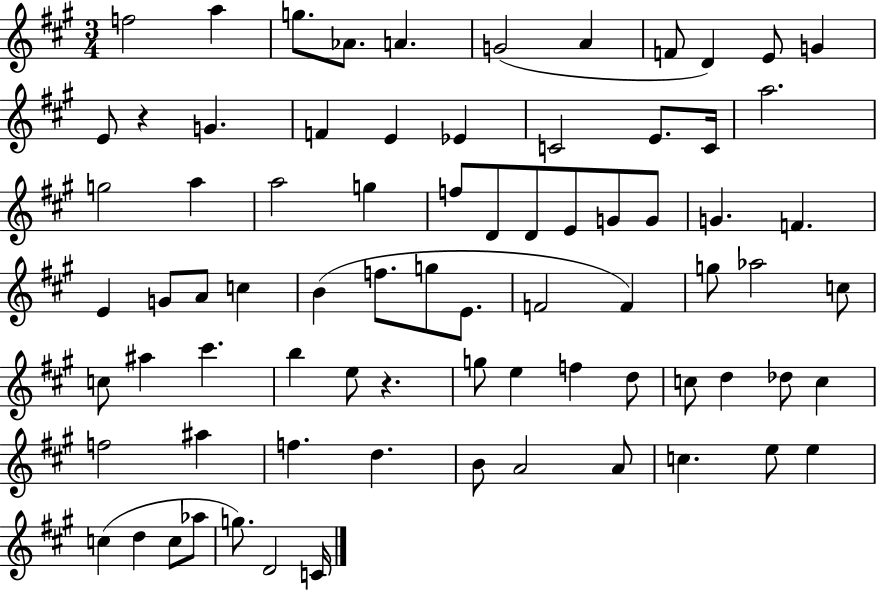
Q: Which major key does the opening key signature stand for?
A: A major